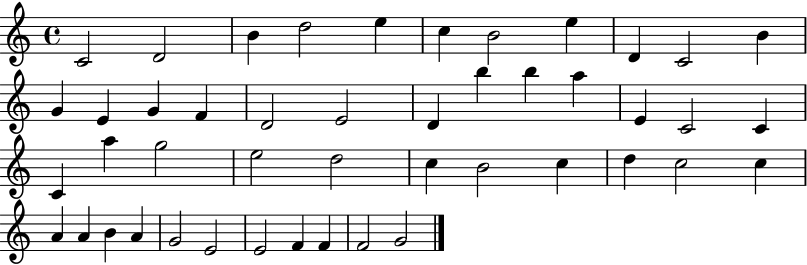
X:1
T:
M:C
L:1/8
K:C
C4 D4 | B2 d4 e2 | c2 B4 e2 | D2 C4 B2 |
G2 E2 G2 F2 | D4 E4 | D2 b2 b2 a2 | E2 C4 C2 |
C2 a2 g4 | e4 d4 | c2 B4 c2 | d2 c4 c2 |
A2 A2 B2 A2 | G4 E4 | E4 F2 F2 | F4 G4 |]